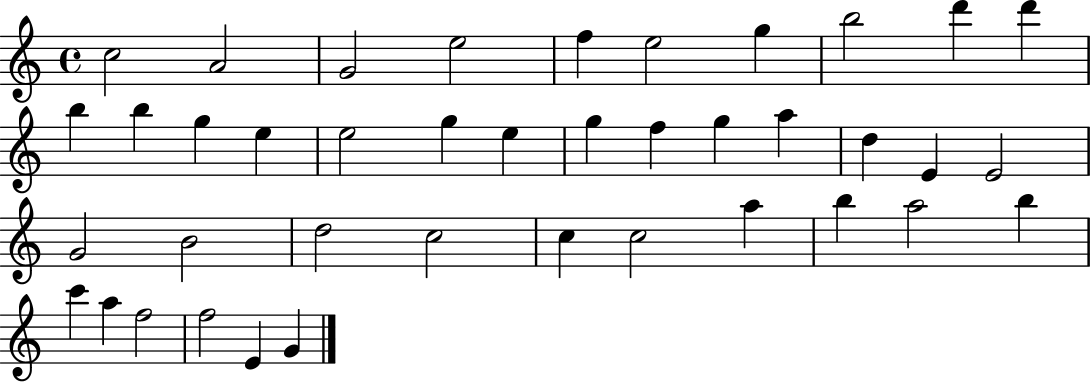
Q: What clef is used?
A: treble